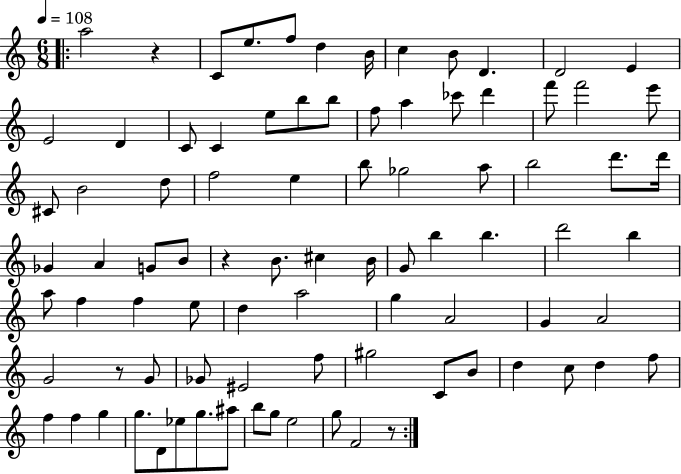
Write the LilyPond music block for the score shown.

{
  \clef treble
  \numericTimeSignature
  \time 6/8
  \key c \major
  \tempo 4 = 108
  \repeat volta 2 { \bar ".|:" a''2 r4 | c'8 e''8. f''8 d''4 b'16 | c''4 b'8 d'4. | d'2 e'4 | \break e'2 d'4 | c'8 c'4 e''8 b''8 b''8 | f''8 a''4 ces'''8 d'''4 | f'''8 f'''2 e'''8 | \break cis'8 b'2 d''8 | f''2 e''4 | b''8 ges''2 a''8 | b''2 d'''8. d'''16 | \break ges'4 a'4 g'8 b'8 | r4 b'8. cis''4 b'16 | g'8 b''4 b''4. | d'''2 b''4 | \break a''8 f''4 f''4 e''8 | d''4 a''2 | g''4 a'2 | g'4 a'2 | \break g'2 r8 g'8 | ges'8 eis'2 f''8 | gis''2 c'8 b'8 | d''4 c''8 d''4 f''8 | \break f''4 f''4 g''4 | g''8. d'8 ees''8 g''8. ais''8 | b''8 g''8 e''2 | g''8 f'2 r8 | \break }
}